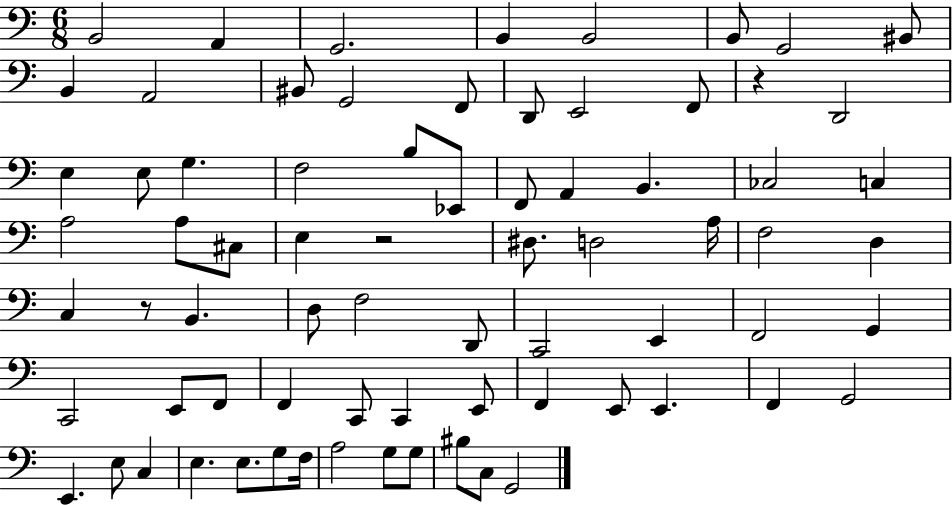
X:1
T:
M:6/8
L:1/8
K:C clef=bass
B,,4 A,,2 | G,,6 | B,,2 B,,4 | B,, G,,4 ^B,, |
B,,2 A,,4 | ^B,, G,,4 F,, | D,, E,,4 F,, | z2 D,,4 |
E,2 E, G,3 | F,4 B, _E,, | F,, A,,2 B,,3 | _C,4 =C,2 |
A,4 A, ^C, | E,2 z4 | ^D,3/2 =D,4 A,/2 | F,4 D,2 |
C,2 z B,,3 | D, F,4 D,, | C,,4 E,,2 | F,,4 G,,2 |
C,,4 E,, F,, | F,,2 C,, C,,2 E,, | F,,2 E,, E,,3 | F,,2 G,,4 |
E,,3 E, C,2 | E,3 E,3/2 G, F,/2 | A,4 G, G, | ^B, C, G,,4 |]